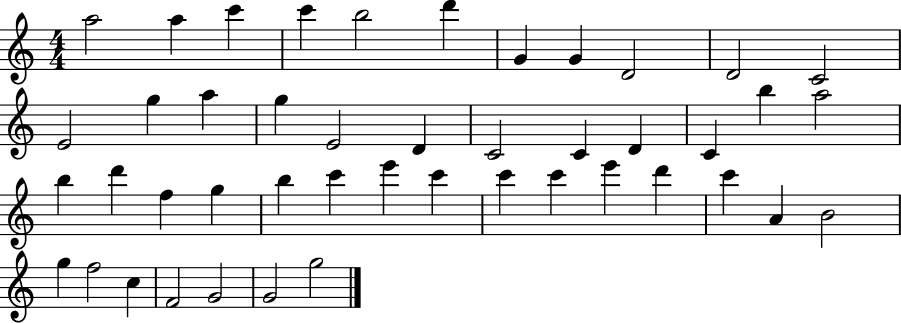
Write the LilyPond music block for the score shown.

{
  \clef treble
  \numericTimeSignature
  \time 4/4
  \key c \major
  a''2 a''4 c'''4 | c'''4 b''2 d'''4 | g'4 g'4 d'2 | d'2 c'2 | \break e'2 g''4 a''4 | g''4 e'2 d'4 | c'2 c'4 d'4 | c'4 b''4 a''2 | \break b''4 d'''4 f''4 g''4 | b''4 c'''4 e'''4 c'''4 | c'''4 c'''4 e'''4 d'''4 | c'''4 a'4 b'2 | \break g''4 f''2 c''4 | f'2 g'2 | g'2 g''2 | \bar "|."
}